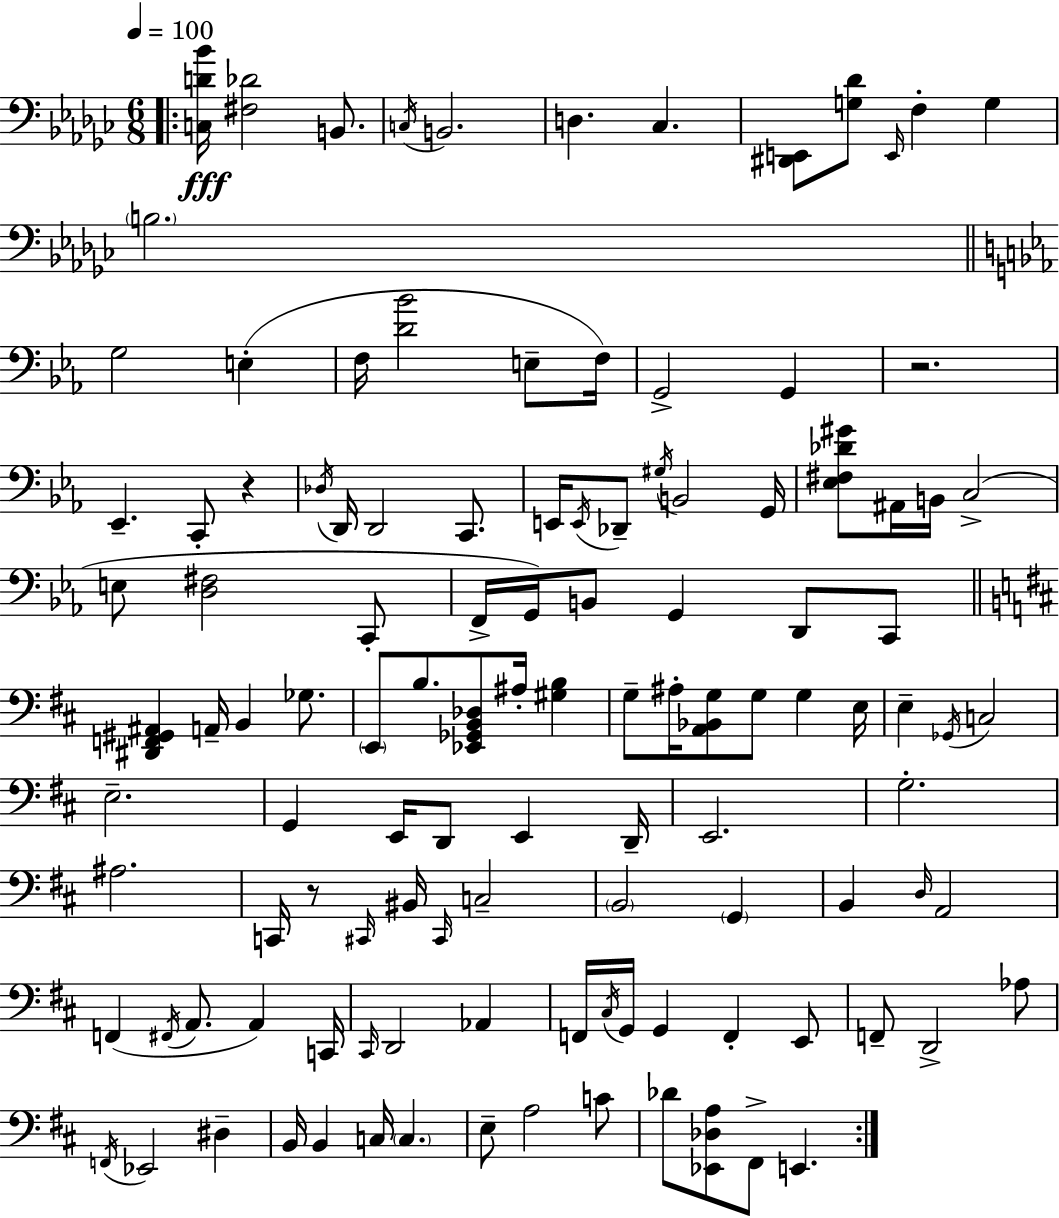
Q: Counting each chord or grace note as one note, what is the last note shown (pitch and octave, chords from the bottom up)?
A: E2